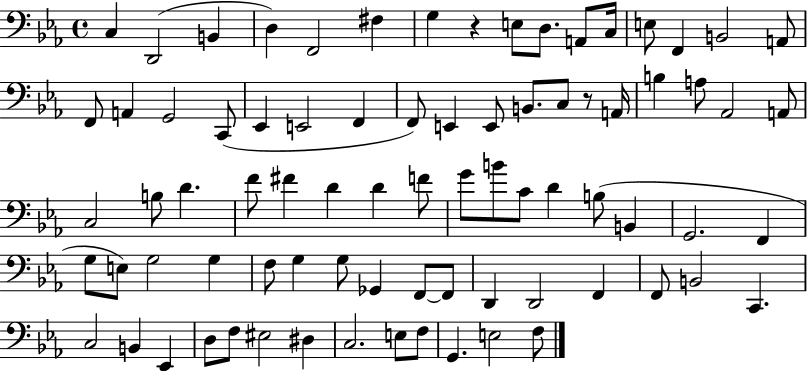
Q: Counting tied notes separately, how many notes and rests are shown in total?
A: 79